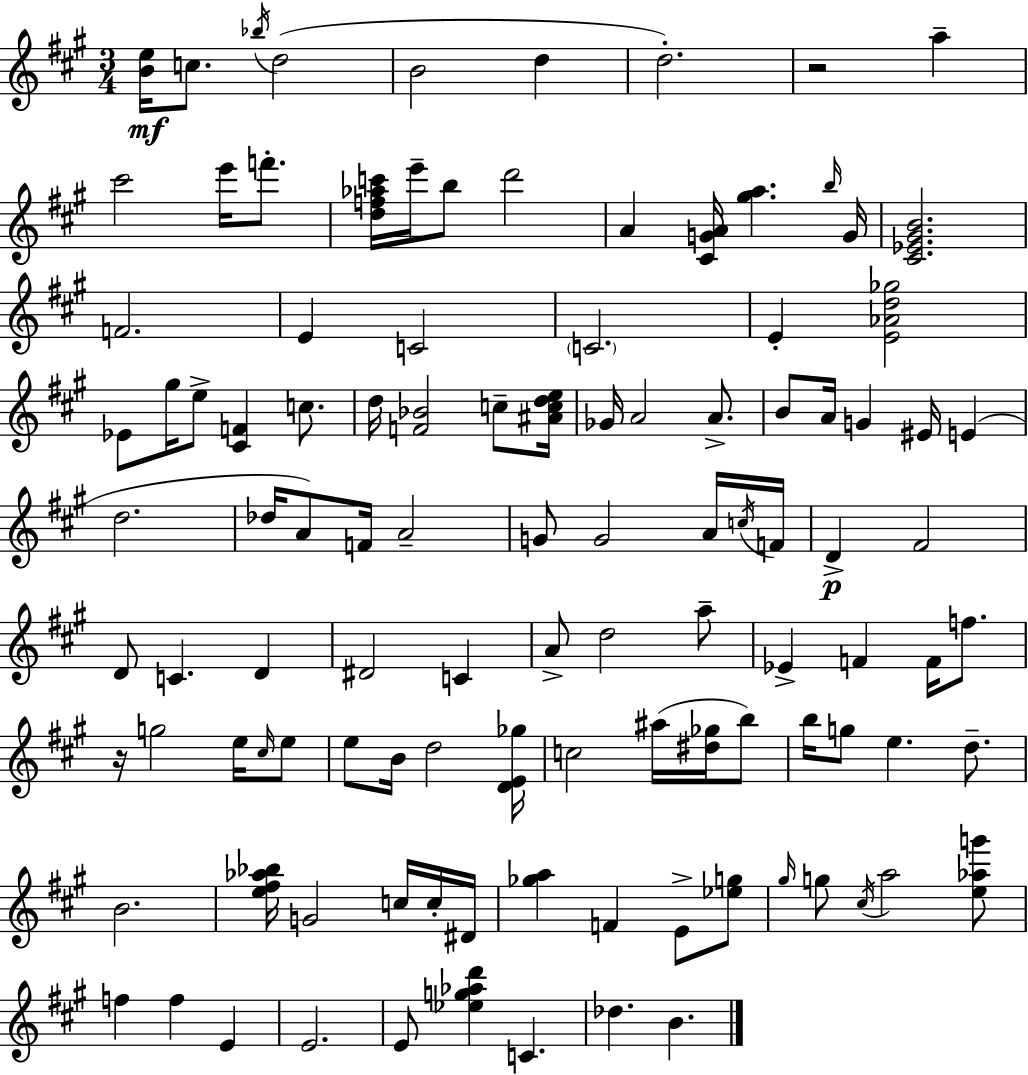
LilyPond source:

{
  \clef treble
  \numericTimeSignature
  \time 3/4
  \key a \major
  <b' e''>16\mf c''8. \acciaccatura { bes''16 }( d''2 | b'2 d''4 | d''2.-.) | r2 a''4-- | \break cis'''2 e'''16 f'''8.-. | <d'' f'' aes'' c'''>16 e'''16-- b''8 d'''2 | a'4 <cis' g' a'>16 <gis'' a''>4. \grace { b''16 } g'16 | <cis' ees' gis' b'>2. | \break f'2. | e'4 c'2 | \parenthesize c'2. | e'4-. <e' aes' d'' ges''>2 | \break ees'8 gis''16 e''8-> <cis' f'>4 c''8. | d''16 <f' bes'>2 c''8-- <ais' c'' d'' e''>16 | ges'16 a'2 a'8.-> | b'8 a'16 g'4 eis'16 e'4( | \break d''2. | des''16 a'8) f'16 a'2-- | g'8 g'2 a'16 \acciaccatura { c''16 } f'16 | d'4->\p fis'2 | \break d'8 c'4. d'4 | dis'2 c'4 | a'8-> d''2 a''8-- | ees'4-> f'4 f'16 f''8. | \break r16 g''2 e''16 \grace { cis''16 } e''8 | e''8 b'16 d''2 <d' e' ges''>16 | c''2 ais''16( <dis'' ges''>16 b''8) | b''16 g''8 e''4. d''8.-- | \break b'2. | <e'' fis'' aes'' bes''>16 g'2 c''16 c''16-. dis'16 | <ges'' a''>4 f'4 e'8-> <ees'' g''>8 | \grace { gis''16 } g''8 \acciaccatura { cis''16 } a''2 <e'' aes'' g'''>8 | \break f''4 f''4 e'4 | e'2. | e'8 <ees'' g'' aes'' d'''>4 c'4. | des''4. b'4. | \break \bar "|."
}